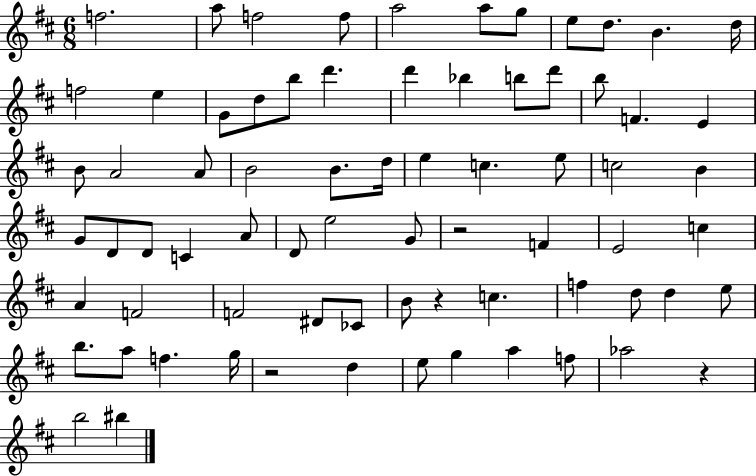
F5/h. A5/e F5/h F5/e A5/h A5/e G5/e E5/e D5/e. B4/q. D5/s F5/h E5/q G4/e D5/e B5/e D6/q. D6/q Bb5/q B5/e D6/e B5/e F4/q. E4/q B4/e A4/h A4/e B4/h B4/e. D5/s E5/q C5/q. E5/e C5/h B4/q G4/e D4/e D4/e C4/q A4/e D4/e E5/h G4/e R/h F4/q E4/h C5/q A4/q F4/h F4/h D#4/e Cb4/e B4/e R/q C5/q. F5/q D5/e D5/q E5/e B5/e. A5/e F5/q. G5/s R/h D5/q E5/e G5/q A5/q F5/e Ab5/h R/q B5/h B#5/q